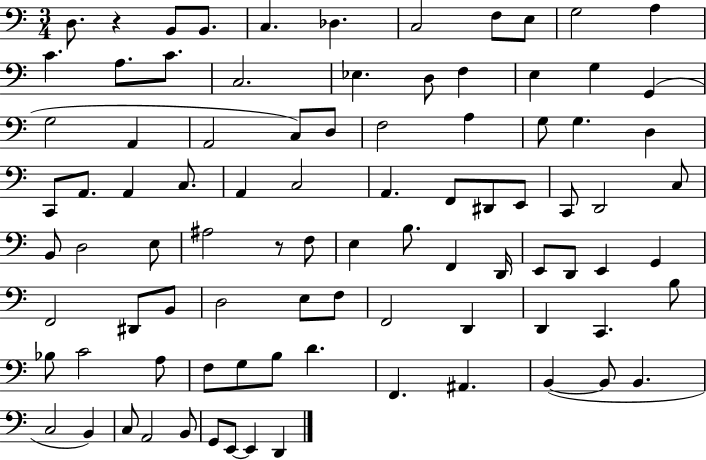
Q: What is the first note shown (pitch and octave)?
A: D3